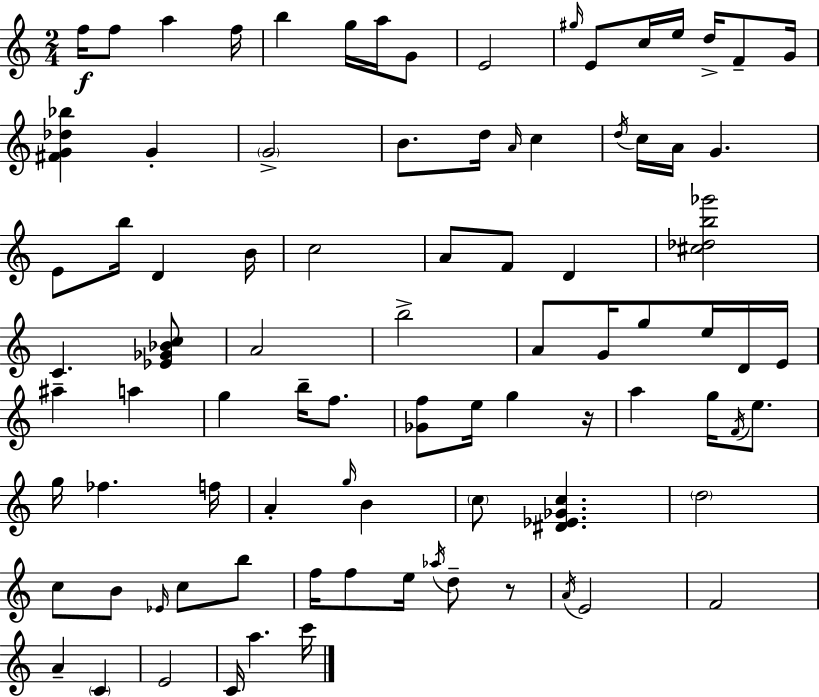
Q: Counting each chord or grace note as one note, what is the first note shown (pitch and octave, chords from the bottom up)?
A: F5